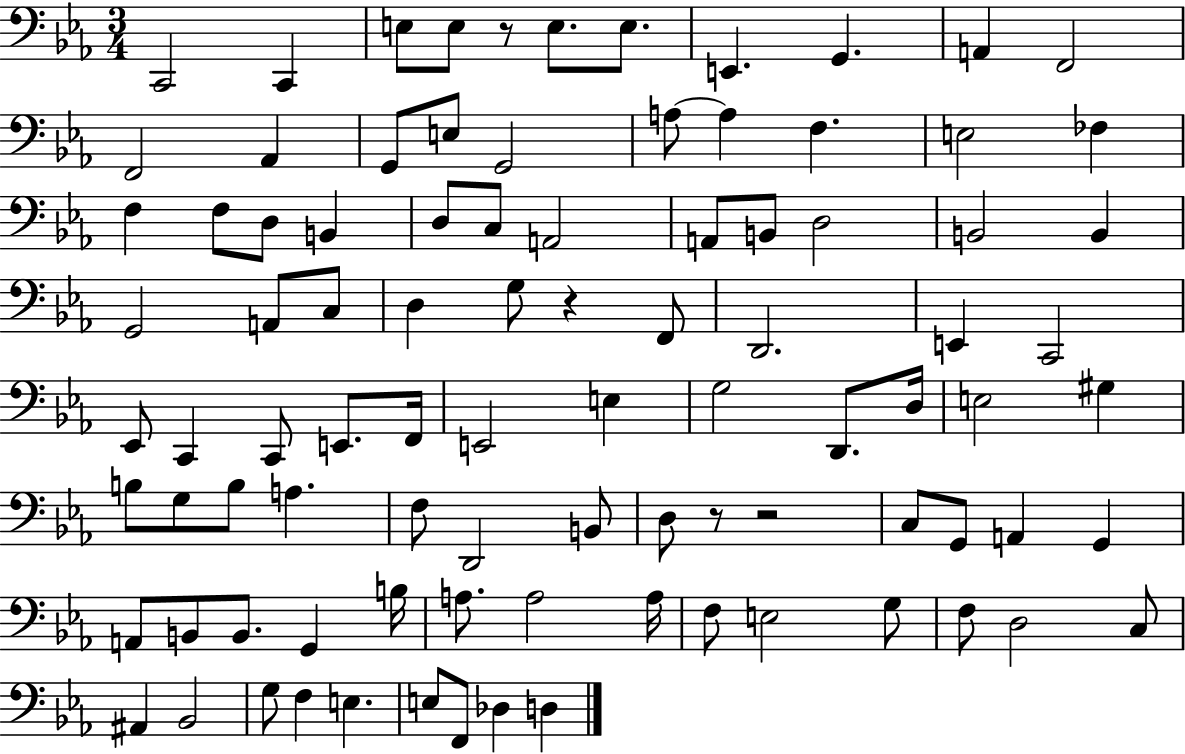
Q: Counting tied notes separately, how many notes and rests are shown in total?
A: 92